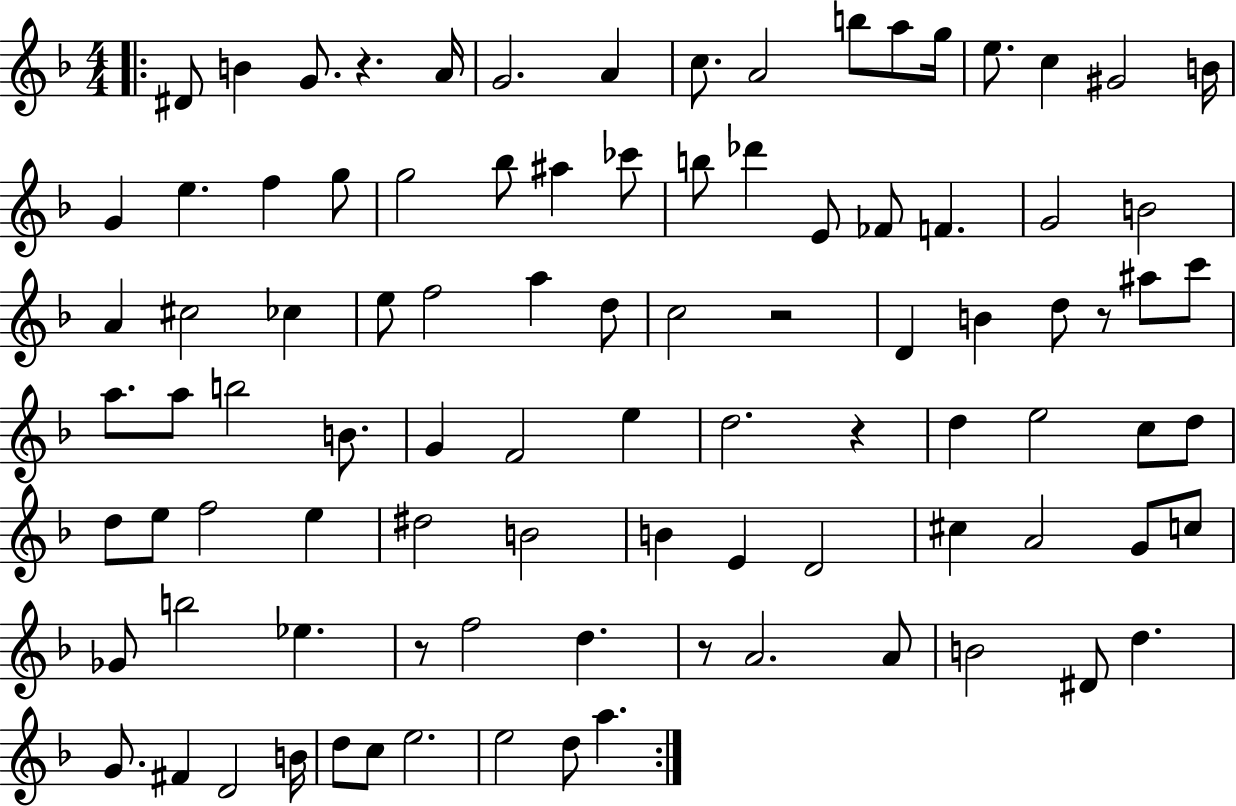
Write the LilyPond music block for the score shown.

{
  \clef treble
  \numericTimeSignature
  \time 4/4
  \key f \major
  \repeat volta 2 { \bar ".|:" dis'8 b'4 g'8. r4. a'16 | g'2. a'4 | c''8. a'2 b''8 a''8 g''16 | e''8. c''4 gis'2 b'16 | \break g'4 e''4. f''4 g''8 | g''2 bes''8 ais''4 ces'''8 | b''8 des'''4 e'8 fes'8 f'4. | g'2 b'2 | \break a'4 cis''2 ces''4 | e''8 f''2 a''4 d''8 | c''2 r2 | d'4 b'4 d''8 r8 ais''8 c'''8 | \break a''8. a''8 b''2 b'8. | g'4 f'2 e''4 | d''2. r4 | d''4 e''2 c''8 d''8 | \break d''8 e''8 f''2 e''4 | dis''2 b'2 | b'4 e'4 d'2 | cis''4 a'2 g'8 c''8 | \break ges'8 b''2 ees''4. | r8 f''2 d''4. | r8 a'2. a'8 | b'2 dis'8 d''4. | \break g'8. fis'4 d'2 b'16 | d''8 c''8 e''2. | e''2 d''8 a''4. | }
}